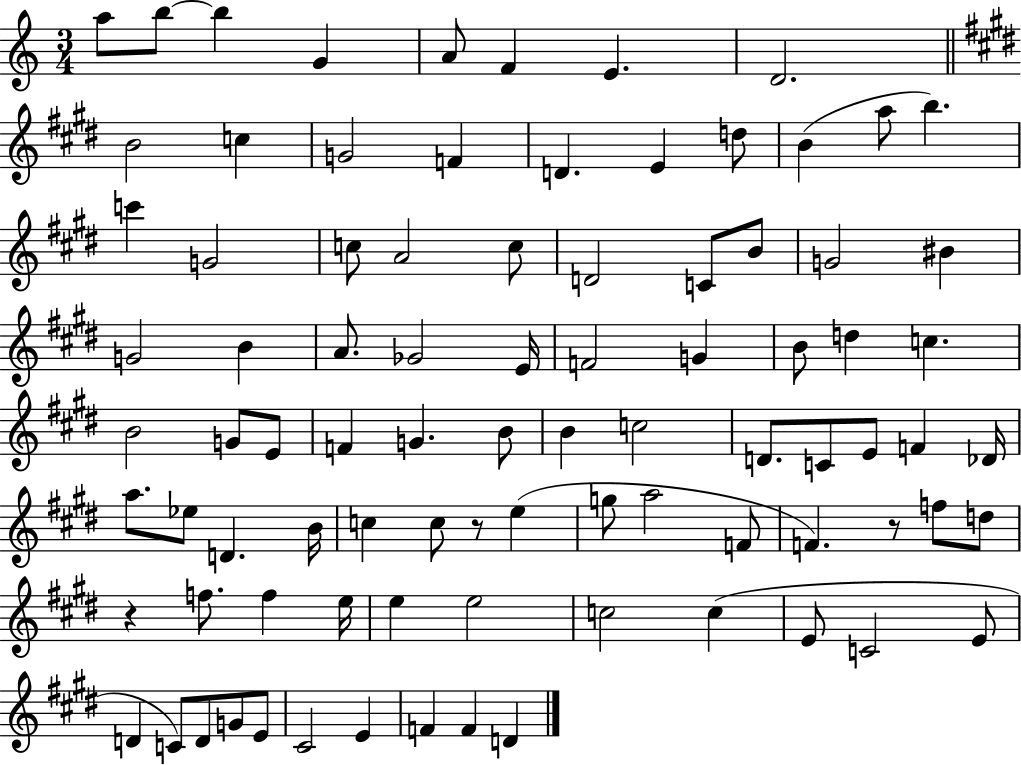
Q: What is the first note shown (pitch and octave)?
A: A5